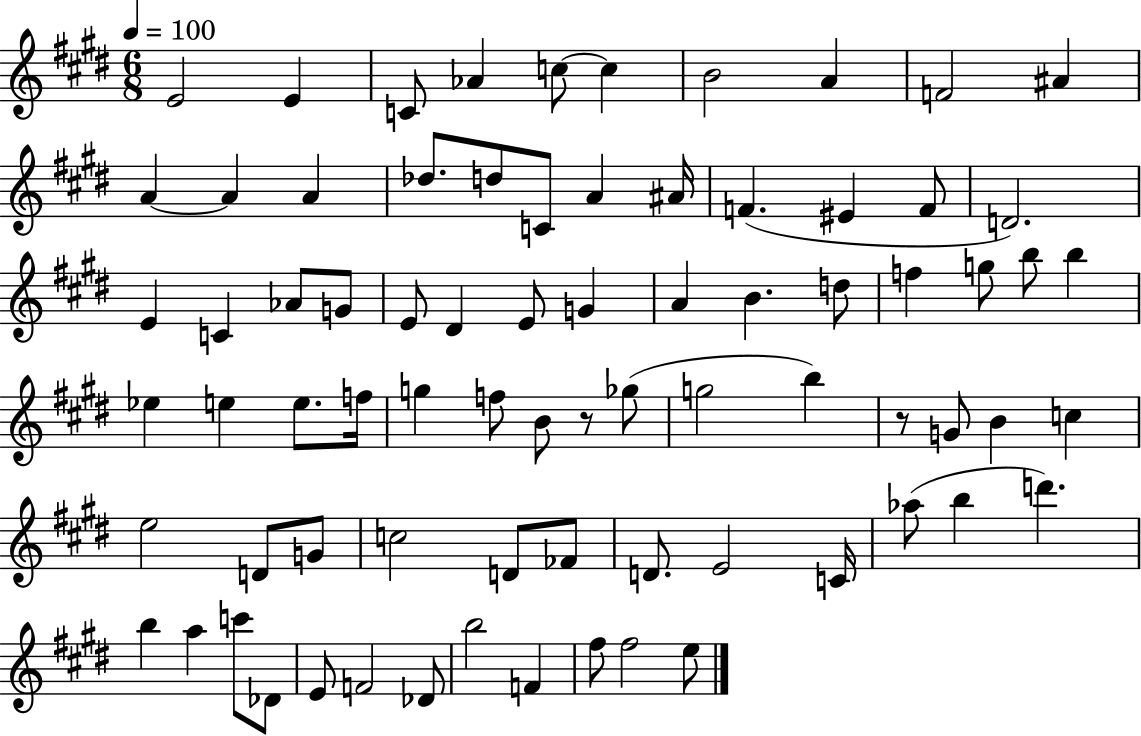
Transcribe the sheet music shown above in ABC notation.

X:1
T:
M:6/8
L:1/8
Q:1/4=100
K:E
E4 E2 | =C _A2 =c- =c2 | B4 A2 | =F4 ^A2 |
A2- A2 A2 | _d3/2 =d =C A2 ^A/2 | (=F3 ^E2 =F | =D6) |
E2 =C2 _A =G | E D2 E =G2 | A2 B3 =d | =f2 =g b b2 |
_e2 =e2 =e3/2 =f/2 | =g2 =f B z (_g | =g4 b2) | z =G B2 =c2 |
e4 =D =G | =c4 =D _F | =D3/2 E4 =C/2 | (_a b2 =d'3) |
b2 a2 =c' _D | E =F4 _D | b4 =F2 | f f4 e |]